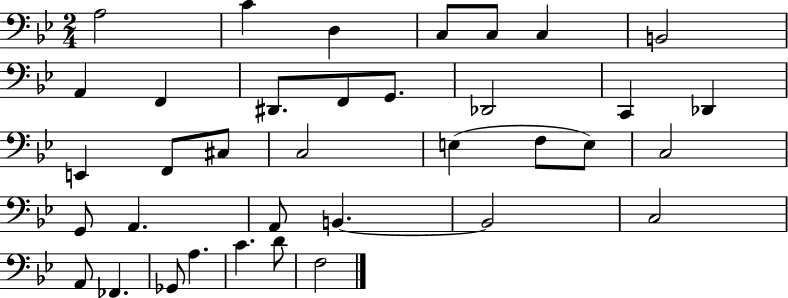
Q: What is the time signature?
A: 2/4